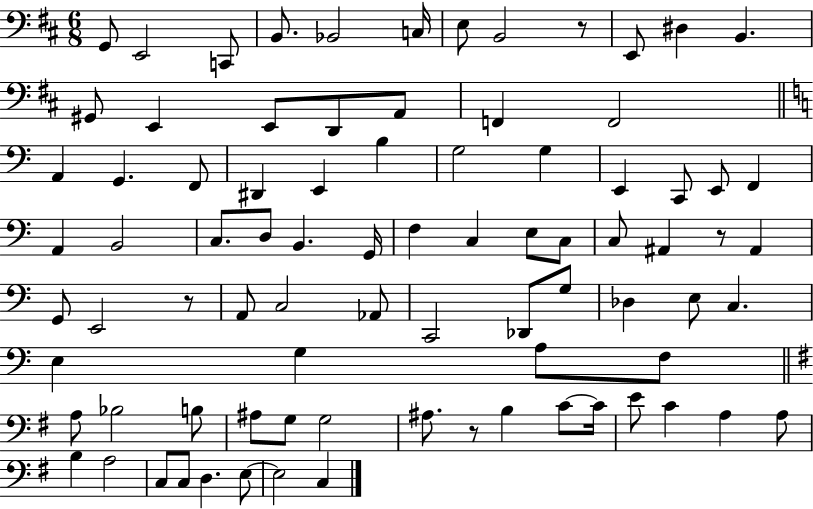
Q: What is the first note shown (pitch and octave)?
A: G2